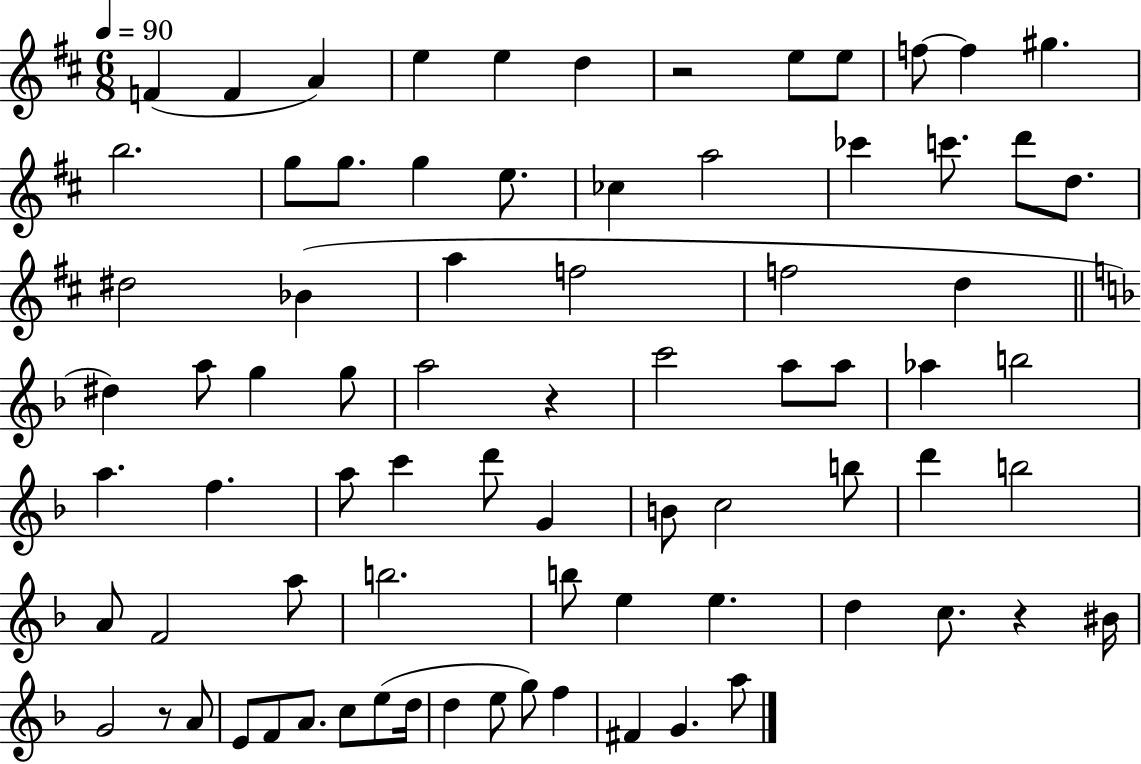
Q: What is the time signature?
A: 6/8